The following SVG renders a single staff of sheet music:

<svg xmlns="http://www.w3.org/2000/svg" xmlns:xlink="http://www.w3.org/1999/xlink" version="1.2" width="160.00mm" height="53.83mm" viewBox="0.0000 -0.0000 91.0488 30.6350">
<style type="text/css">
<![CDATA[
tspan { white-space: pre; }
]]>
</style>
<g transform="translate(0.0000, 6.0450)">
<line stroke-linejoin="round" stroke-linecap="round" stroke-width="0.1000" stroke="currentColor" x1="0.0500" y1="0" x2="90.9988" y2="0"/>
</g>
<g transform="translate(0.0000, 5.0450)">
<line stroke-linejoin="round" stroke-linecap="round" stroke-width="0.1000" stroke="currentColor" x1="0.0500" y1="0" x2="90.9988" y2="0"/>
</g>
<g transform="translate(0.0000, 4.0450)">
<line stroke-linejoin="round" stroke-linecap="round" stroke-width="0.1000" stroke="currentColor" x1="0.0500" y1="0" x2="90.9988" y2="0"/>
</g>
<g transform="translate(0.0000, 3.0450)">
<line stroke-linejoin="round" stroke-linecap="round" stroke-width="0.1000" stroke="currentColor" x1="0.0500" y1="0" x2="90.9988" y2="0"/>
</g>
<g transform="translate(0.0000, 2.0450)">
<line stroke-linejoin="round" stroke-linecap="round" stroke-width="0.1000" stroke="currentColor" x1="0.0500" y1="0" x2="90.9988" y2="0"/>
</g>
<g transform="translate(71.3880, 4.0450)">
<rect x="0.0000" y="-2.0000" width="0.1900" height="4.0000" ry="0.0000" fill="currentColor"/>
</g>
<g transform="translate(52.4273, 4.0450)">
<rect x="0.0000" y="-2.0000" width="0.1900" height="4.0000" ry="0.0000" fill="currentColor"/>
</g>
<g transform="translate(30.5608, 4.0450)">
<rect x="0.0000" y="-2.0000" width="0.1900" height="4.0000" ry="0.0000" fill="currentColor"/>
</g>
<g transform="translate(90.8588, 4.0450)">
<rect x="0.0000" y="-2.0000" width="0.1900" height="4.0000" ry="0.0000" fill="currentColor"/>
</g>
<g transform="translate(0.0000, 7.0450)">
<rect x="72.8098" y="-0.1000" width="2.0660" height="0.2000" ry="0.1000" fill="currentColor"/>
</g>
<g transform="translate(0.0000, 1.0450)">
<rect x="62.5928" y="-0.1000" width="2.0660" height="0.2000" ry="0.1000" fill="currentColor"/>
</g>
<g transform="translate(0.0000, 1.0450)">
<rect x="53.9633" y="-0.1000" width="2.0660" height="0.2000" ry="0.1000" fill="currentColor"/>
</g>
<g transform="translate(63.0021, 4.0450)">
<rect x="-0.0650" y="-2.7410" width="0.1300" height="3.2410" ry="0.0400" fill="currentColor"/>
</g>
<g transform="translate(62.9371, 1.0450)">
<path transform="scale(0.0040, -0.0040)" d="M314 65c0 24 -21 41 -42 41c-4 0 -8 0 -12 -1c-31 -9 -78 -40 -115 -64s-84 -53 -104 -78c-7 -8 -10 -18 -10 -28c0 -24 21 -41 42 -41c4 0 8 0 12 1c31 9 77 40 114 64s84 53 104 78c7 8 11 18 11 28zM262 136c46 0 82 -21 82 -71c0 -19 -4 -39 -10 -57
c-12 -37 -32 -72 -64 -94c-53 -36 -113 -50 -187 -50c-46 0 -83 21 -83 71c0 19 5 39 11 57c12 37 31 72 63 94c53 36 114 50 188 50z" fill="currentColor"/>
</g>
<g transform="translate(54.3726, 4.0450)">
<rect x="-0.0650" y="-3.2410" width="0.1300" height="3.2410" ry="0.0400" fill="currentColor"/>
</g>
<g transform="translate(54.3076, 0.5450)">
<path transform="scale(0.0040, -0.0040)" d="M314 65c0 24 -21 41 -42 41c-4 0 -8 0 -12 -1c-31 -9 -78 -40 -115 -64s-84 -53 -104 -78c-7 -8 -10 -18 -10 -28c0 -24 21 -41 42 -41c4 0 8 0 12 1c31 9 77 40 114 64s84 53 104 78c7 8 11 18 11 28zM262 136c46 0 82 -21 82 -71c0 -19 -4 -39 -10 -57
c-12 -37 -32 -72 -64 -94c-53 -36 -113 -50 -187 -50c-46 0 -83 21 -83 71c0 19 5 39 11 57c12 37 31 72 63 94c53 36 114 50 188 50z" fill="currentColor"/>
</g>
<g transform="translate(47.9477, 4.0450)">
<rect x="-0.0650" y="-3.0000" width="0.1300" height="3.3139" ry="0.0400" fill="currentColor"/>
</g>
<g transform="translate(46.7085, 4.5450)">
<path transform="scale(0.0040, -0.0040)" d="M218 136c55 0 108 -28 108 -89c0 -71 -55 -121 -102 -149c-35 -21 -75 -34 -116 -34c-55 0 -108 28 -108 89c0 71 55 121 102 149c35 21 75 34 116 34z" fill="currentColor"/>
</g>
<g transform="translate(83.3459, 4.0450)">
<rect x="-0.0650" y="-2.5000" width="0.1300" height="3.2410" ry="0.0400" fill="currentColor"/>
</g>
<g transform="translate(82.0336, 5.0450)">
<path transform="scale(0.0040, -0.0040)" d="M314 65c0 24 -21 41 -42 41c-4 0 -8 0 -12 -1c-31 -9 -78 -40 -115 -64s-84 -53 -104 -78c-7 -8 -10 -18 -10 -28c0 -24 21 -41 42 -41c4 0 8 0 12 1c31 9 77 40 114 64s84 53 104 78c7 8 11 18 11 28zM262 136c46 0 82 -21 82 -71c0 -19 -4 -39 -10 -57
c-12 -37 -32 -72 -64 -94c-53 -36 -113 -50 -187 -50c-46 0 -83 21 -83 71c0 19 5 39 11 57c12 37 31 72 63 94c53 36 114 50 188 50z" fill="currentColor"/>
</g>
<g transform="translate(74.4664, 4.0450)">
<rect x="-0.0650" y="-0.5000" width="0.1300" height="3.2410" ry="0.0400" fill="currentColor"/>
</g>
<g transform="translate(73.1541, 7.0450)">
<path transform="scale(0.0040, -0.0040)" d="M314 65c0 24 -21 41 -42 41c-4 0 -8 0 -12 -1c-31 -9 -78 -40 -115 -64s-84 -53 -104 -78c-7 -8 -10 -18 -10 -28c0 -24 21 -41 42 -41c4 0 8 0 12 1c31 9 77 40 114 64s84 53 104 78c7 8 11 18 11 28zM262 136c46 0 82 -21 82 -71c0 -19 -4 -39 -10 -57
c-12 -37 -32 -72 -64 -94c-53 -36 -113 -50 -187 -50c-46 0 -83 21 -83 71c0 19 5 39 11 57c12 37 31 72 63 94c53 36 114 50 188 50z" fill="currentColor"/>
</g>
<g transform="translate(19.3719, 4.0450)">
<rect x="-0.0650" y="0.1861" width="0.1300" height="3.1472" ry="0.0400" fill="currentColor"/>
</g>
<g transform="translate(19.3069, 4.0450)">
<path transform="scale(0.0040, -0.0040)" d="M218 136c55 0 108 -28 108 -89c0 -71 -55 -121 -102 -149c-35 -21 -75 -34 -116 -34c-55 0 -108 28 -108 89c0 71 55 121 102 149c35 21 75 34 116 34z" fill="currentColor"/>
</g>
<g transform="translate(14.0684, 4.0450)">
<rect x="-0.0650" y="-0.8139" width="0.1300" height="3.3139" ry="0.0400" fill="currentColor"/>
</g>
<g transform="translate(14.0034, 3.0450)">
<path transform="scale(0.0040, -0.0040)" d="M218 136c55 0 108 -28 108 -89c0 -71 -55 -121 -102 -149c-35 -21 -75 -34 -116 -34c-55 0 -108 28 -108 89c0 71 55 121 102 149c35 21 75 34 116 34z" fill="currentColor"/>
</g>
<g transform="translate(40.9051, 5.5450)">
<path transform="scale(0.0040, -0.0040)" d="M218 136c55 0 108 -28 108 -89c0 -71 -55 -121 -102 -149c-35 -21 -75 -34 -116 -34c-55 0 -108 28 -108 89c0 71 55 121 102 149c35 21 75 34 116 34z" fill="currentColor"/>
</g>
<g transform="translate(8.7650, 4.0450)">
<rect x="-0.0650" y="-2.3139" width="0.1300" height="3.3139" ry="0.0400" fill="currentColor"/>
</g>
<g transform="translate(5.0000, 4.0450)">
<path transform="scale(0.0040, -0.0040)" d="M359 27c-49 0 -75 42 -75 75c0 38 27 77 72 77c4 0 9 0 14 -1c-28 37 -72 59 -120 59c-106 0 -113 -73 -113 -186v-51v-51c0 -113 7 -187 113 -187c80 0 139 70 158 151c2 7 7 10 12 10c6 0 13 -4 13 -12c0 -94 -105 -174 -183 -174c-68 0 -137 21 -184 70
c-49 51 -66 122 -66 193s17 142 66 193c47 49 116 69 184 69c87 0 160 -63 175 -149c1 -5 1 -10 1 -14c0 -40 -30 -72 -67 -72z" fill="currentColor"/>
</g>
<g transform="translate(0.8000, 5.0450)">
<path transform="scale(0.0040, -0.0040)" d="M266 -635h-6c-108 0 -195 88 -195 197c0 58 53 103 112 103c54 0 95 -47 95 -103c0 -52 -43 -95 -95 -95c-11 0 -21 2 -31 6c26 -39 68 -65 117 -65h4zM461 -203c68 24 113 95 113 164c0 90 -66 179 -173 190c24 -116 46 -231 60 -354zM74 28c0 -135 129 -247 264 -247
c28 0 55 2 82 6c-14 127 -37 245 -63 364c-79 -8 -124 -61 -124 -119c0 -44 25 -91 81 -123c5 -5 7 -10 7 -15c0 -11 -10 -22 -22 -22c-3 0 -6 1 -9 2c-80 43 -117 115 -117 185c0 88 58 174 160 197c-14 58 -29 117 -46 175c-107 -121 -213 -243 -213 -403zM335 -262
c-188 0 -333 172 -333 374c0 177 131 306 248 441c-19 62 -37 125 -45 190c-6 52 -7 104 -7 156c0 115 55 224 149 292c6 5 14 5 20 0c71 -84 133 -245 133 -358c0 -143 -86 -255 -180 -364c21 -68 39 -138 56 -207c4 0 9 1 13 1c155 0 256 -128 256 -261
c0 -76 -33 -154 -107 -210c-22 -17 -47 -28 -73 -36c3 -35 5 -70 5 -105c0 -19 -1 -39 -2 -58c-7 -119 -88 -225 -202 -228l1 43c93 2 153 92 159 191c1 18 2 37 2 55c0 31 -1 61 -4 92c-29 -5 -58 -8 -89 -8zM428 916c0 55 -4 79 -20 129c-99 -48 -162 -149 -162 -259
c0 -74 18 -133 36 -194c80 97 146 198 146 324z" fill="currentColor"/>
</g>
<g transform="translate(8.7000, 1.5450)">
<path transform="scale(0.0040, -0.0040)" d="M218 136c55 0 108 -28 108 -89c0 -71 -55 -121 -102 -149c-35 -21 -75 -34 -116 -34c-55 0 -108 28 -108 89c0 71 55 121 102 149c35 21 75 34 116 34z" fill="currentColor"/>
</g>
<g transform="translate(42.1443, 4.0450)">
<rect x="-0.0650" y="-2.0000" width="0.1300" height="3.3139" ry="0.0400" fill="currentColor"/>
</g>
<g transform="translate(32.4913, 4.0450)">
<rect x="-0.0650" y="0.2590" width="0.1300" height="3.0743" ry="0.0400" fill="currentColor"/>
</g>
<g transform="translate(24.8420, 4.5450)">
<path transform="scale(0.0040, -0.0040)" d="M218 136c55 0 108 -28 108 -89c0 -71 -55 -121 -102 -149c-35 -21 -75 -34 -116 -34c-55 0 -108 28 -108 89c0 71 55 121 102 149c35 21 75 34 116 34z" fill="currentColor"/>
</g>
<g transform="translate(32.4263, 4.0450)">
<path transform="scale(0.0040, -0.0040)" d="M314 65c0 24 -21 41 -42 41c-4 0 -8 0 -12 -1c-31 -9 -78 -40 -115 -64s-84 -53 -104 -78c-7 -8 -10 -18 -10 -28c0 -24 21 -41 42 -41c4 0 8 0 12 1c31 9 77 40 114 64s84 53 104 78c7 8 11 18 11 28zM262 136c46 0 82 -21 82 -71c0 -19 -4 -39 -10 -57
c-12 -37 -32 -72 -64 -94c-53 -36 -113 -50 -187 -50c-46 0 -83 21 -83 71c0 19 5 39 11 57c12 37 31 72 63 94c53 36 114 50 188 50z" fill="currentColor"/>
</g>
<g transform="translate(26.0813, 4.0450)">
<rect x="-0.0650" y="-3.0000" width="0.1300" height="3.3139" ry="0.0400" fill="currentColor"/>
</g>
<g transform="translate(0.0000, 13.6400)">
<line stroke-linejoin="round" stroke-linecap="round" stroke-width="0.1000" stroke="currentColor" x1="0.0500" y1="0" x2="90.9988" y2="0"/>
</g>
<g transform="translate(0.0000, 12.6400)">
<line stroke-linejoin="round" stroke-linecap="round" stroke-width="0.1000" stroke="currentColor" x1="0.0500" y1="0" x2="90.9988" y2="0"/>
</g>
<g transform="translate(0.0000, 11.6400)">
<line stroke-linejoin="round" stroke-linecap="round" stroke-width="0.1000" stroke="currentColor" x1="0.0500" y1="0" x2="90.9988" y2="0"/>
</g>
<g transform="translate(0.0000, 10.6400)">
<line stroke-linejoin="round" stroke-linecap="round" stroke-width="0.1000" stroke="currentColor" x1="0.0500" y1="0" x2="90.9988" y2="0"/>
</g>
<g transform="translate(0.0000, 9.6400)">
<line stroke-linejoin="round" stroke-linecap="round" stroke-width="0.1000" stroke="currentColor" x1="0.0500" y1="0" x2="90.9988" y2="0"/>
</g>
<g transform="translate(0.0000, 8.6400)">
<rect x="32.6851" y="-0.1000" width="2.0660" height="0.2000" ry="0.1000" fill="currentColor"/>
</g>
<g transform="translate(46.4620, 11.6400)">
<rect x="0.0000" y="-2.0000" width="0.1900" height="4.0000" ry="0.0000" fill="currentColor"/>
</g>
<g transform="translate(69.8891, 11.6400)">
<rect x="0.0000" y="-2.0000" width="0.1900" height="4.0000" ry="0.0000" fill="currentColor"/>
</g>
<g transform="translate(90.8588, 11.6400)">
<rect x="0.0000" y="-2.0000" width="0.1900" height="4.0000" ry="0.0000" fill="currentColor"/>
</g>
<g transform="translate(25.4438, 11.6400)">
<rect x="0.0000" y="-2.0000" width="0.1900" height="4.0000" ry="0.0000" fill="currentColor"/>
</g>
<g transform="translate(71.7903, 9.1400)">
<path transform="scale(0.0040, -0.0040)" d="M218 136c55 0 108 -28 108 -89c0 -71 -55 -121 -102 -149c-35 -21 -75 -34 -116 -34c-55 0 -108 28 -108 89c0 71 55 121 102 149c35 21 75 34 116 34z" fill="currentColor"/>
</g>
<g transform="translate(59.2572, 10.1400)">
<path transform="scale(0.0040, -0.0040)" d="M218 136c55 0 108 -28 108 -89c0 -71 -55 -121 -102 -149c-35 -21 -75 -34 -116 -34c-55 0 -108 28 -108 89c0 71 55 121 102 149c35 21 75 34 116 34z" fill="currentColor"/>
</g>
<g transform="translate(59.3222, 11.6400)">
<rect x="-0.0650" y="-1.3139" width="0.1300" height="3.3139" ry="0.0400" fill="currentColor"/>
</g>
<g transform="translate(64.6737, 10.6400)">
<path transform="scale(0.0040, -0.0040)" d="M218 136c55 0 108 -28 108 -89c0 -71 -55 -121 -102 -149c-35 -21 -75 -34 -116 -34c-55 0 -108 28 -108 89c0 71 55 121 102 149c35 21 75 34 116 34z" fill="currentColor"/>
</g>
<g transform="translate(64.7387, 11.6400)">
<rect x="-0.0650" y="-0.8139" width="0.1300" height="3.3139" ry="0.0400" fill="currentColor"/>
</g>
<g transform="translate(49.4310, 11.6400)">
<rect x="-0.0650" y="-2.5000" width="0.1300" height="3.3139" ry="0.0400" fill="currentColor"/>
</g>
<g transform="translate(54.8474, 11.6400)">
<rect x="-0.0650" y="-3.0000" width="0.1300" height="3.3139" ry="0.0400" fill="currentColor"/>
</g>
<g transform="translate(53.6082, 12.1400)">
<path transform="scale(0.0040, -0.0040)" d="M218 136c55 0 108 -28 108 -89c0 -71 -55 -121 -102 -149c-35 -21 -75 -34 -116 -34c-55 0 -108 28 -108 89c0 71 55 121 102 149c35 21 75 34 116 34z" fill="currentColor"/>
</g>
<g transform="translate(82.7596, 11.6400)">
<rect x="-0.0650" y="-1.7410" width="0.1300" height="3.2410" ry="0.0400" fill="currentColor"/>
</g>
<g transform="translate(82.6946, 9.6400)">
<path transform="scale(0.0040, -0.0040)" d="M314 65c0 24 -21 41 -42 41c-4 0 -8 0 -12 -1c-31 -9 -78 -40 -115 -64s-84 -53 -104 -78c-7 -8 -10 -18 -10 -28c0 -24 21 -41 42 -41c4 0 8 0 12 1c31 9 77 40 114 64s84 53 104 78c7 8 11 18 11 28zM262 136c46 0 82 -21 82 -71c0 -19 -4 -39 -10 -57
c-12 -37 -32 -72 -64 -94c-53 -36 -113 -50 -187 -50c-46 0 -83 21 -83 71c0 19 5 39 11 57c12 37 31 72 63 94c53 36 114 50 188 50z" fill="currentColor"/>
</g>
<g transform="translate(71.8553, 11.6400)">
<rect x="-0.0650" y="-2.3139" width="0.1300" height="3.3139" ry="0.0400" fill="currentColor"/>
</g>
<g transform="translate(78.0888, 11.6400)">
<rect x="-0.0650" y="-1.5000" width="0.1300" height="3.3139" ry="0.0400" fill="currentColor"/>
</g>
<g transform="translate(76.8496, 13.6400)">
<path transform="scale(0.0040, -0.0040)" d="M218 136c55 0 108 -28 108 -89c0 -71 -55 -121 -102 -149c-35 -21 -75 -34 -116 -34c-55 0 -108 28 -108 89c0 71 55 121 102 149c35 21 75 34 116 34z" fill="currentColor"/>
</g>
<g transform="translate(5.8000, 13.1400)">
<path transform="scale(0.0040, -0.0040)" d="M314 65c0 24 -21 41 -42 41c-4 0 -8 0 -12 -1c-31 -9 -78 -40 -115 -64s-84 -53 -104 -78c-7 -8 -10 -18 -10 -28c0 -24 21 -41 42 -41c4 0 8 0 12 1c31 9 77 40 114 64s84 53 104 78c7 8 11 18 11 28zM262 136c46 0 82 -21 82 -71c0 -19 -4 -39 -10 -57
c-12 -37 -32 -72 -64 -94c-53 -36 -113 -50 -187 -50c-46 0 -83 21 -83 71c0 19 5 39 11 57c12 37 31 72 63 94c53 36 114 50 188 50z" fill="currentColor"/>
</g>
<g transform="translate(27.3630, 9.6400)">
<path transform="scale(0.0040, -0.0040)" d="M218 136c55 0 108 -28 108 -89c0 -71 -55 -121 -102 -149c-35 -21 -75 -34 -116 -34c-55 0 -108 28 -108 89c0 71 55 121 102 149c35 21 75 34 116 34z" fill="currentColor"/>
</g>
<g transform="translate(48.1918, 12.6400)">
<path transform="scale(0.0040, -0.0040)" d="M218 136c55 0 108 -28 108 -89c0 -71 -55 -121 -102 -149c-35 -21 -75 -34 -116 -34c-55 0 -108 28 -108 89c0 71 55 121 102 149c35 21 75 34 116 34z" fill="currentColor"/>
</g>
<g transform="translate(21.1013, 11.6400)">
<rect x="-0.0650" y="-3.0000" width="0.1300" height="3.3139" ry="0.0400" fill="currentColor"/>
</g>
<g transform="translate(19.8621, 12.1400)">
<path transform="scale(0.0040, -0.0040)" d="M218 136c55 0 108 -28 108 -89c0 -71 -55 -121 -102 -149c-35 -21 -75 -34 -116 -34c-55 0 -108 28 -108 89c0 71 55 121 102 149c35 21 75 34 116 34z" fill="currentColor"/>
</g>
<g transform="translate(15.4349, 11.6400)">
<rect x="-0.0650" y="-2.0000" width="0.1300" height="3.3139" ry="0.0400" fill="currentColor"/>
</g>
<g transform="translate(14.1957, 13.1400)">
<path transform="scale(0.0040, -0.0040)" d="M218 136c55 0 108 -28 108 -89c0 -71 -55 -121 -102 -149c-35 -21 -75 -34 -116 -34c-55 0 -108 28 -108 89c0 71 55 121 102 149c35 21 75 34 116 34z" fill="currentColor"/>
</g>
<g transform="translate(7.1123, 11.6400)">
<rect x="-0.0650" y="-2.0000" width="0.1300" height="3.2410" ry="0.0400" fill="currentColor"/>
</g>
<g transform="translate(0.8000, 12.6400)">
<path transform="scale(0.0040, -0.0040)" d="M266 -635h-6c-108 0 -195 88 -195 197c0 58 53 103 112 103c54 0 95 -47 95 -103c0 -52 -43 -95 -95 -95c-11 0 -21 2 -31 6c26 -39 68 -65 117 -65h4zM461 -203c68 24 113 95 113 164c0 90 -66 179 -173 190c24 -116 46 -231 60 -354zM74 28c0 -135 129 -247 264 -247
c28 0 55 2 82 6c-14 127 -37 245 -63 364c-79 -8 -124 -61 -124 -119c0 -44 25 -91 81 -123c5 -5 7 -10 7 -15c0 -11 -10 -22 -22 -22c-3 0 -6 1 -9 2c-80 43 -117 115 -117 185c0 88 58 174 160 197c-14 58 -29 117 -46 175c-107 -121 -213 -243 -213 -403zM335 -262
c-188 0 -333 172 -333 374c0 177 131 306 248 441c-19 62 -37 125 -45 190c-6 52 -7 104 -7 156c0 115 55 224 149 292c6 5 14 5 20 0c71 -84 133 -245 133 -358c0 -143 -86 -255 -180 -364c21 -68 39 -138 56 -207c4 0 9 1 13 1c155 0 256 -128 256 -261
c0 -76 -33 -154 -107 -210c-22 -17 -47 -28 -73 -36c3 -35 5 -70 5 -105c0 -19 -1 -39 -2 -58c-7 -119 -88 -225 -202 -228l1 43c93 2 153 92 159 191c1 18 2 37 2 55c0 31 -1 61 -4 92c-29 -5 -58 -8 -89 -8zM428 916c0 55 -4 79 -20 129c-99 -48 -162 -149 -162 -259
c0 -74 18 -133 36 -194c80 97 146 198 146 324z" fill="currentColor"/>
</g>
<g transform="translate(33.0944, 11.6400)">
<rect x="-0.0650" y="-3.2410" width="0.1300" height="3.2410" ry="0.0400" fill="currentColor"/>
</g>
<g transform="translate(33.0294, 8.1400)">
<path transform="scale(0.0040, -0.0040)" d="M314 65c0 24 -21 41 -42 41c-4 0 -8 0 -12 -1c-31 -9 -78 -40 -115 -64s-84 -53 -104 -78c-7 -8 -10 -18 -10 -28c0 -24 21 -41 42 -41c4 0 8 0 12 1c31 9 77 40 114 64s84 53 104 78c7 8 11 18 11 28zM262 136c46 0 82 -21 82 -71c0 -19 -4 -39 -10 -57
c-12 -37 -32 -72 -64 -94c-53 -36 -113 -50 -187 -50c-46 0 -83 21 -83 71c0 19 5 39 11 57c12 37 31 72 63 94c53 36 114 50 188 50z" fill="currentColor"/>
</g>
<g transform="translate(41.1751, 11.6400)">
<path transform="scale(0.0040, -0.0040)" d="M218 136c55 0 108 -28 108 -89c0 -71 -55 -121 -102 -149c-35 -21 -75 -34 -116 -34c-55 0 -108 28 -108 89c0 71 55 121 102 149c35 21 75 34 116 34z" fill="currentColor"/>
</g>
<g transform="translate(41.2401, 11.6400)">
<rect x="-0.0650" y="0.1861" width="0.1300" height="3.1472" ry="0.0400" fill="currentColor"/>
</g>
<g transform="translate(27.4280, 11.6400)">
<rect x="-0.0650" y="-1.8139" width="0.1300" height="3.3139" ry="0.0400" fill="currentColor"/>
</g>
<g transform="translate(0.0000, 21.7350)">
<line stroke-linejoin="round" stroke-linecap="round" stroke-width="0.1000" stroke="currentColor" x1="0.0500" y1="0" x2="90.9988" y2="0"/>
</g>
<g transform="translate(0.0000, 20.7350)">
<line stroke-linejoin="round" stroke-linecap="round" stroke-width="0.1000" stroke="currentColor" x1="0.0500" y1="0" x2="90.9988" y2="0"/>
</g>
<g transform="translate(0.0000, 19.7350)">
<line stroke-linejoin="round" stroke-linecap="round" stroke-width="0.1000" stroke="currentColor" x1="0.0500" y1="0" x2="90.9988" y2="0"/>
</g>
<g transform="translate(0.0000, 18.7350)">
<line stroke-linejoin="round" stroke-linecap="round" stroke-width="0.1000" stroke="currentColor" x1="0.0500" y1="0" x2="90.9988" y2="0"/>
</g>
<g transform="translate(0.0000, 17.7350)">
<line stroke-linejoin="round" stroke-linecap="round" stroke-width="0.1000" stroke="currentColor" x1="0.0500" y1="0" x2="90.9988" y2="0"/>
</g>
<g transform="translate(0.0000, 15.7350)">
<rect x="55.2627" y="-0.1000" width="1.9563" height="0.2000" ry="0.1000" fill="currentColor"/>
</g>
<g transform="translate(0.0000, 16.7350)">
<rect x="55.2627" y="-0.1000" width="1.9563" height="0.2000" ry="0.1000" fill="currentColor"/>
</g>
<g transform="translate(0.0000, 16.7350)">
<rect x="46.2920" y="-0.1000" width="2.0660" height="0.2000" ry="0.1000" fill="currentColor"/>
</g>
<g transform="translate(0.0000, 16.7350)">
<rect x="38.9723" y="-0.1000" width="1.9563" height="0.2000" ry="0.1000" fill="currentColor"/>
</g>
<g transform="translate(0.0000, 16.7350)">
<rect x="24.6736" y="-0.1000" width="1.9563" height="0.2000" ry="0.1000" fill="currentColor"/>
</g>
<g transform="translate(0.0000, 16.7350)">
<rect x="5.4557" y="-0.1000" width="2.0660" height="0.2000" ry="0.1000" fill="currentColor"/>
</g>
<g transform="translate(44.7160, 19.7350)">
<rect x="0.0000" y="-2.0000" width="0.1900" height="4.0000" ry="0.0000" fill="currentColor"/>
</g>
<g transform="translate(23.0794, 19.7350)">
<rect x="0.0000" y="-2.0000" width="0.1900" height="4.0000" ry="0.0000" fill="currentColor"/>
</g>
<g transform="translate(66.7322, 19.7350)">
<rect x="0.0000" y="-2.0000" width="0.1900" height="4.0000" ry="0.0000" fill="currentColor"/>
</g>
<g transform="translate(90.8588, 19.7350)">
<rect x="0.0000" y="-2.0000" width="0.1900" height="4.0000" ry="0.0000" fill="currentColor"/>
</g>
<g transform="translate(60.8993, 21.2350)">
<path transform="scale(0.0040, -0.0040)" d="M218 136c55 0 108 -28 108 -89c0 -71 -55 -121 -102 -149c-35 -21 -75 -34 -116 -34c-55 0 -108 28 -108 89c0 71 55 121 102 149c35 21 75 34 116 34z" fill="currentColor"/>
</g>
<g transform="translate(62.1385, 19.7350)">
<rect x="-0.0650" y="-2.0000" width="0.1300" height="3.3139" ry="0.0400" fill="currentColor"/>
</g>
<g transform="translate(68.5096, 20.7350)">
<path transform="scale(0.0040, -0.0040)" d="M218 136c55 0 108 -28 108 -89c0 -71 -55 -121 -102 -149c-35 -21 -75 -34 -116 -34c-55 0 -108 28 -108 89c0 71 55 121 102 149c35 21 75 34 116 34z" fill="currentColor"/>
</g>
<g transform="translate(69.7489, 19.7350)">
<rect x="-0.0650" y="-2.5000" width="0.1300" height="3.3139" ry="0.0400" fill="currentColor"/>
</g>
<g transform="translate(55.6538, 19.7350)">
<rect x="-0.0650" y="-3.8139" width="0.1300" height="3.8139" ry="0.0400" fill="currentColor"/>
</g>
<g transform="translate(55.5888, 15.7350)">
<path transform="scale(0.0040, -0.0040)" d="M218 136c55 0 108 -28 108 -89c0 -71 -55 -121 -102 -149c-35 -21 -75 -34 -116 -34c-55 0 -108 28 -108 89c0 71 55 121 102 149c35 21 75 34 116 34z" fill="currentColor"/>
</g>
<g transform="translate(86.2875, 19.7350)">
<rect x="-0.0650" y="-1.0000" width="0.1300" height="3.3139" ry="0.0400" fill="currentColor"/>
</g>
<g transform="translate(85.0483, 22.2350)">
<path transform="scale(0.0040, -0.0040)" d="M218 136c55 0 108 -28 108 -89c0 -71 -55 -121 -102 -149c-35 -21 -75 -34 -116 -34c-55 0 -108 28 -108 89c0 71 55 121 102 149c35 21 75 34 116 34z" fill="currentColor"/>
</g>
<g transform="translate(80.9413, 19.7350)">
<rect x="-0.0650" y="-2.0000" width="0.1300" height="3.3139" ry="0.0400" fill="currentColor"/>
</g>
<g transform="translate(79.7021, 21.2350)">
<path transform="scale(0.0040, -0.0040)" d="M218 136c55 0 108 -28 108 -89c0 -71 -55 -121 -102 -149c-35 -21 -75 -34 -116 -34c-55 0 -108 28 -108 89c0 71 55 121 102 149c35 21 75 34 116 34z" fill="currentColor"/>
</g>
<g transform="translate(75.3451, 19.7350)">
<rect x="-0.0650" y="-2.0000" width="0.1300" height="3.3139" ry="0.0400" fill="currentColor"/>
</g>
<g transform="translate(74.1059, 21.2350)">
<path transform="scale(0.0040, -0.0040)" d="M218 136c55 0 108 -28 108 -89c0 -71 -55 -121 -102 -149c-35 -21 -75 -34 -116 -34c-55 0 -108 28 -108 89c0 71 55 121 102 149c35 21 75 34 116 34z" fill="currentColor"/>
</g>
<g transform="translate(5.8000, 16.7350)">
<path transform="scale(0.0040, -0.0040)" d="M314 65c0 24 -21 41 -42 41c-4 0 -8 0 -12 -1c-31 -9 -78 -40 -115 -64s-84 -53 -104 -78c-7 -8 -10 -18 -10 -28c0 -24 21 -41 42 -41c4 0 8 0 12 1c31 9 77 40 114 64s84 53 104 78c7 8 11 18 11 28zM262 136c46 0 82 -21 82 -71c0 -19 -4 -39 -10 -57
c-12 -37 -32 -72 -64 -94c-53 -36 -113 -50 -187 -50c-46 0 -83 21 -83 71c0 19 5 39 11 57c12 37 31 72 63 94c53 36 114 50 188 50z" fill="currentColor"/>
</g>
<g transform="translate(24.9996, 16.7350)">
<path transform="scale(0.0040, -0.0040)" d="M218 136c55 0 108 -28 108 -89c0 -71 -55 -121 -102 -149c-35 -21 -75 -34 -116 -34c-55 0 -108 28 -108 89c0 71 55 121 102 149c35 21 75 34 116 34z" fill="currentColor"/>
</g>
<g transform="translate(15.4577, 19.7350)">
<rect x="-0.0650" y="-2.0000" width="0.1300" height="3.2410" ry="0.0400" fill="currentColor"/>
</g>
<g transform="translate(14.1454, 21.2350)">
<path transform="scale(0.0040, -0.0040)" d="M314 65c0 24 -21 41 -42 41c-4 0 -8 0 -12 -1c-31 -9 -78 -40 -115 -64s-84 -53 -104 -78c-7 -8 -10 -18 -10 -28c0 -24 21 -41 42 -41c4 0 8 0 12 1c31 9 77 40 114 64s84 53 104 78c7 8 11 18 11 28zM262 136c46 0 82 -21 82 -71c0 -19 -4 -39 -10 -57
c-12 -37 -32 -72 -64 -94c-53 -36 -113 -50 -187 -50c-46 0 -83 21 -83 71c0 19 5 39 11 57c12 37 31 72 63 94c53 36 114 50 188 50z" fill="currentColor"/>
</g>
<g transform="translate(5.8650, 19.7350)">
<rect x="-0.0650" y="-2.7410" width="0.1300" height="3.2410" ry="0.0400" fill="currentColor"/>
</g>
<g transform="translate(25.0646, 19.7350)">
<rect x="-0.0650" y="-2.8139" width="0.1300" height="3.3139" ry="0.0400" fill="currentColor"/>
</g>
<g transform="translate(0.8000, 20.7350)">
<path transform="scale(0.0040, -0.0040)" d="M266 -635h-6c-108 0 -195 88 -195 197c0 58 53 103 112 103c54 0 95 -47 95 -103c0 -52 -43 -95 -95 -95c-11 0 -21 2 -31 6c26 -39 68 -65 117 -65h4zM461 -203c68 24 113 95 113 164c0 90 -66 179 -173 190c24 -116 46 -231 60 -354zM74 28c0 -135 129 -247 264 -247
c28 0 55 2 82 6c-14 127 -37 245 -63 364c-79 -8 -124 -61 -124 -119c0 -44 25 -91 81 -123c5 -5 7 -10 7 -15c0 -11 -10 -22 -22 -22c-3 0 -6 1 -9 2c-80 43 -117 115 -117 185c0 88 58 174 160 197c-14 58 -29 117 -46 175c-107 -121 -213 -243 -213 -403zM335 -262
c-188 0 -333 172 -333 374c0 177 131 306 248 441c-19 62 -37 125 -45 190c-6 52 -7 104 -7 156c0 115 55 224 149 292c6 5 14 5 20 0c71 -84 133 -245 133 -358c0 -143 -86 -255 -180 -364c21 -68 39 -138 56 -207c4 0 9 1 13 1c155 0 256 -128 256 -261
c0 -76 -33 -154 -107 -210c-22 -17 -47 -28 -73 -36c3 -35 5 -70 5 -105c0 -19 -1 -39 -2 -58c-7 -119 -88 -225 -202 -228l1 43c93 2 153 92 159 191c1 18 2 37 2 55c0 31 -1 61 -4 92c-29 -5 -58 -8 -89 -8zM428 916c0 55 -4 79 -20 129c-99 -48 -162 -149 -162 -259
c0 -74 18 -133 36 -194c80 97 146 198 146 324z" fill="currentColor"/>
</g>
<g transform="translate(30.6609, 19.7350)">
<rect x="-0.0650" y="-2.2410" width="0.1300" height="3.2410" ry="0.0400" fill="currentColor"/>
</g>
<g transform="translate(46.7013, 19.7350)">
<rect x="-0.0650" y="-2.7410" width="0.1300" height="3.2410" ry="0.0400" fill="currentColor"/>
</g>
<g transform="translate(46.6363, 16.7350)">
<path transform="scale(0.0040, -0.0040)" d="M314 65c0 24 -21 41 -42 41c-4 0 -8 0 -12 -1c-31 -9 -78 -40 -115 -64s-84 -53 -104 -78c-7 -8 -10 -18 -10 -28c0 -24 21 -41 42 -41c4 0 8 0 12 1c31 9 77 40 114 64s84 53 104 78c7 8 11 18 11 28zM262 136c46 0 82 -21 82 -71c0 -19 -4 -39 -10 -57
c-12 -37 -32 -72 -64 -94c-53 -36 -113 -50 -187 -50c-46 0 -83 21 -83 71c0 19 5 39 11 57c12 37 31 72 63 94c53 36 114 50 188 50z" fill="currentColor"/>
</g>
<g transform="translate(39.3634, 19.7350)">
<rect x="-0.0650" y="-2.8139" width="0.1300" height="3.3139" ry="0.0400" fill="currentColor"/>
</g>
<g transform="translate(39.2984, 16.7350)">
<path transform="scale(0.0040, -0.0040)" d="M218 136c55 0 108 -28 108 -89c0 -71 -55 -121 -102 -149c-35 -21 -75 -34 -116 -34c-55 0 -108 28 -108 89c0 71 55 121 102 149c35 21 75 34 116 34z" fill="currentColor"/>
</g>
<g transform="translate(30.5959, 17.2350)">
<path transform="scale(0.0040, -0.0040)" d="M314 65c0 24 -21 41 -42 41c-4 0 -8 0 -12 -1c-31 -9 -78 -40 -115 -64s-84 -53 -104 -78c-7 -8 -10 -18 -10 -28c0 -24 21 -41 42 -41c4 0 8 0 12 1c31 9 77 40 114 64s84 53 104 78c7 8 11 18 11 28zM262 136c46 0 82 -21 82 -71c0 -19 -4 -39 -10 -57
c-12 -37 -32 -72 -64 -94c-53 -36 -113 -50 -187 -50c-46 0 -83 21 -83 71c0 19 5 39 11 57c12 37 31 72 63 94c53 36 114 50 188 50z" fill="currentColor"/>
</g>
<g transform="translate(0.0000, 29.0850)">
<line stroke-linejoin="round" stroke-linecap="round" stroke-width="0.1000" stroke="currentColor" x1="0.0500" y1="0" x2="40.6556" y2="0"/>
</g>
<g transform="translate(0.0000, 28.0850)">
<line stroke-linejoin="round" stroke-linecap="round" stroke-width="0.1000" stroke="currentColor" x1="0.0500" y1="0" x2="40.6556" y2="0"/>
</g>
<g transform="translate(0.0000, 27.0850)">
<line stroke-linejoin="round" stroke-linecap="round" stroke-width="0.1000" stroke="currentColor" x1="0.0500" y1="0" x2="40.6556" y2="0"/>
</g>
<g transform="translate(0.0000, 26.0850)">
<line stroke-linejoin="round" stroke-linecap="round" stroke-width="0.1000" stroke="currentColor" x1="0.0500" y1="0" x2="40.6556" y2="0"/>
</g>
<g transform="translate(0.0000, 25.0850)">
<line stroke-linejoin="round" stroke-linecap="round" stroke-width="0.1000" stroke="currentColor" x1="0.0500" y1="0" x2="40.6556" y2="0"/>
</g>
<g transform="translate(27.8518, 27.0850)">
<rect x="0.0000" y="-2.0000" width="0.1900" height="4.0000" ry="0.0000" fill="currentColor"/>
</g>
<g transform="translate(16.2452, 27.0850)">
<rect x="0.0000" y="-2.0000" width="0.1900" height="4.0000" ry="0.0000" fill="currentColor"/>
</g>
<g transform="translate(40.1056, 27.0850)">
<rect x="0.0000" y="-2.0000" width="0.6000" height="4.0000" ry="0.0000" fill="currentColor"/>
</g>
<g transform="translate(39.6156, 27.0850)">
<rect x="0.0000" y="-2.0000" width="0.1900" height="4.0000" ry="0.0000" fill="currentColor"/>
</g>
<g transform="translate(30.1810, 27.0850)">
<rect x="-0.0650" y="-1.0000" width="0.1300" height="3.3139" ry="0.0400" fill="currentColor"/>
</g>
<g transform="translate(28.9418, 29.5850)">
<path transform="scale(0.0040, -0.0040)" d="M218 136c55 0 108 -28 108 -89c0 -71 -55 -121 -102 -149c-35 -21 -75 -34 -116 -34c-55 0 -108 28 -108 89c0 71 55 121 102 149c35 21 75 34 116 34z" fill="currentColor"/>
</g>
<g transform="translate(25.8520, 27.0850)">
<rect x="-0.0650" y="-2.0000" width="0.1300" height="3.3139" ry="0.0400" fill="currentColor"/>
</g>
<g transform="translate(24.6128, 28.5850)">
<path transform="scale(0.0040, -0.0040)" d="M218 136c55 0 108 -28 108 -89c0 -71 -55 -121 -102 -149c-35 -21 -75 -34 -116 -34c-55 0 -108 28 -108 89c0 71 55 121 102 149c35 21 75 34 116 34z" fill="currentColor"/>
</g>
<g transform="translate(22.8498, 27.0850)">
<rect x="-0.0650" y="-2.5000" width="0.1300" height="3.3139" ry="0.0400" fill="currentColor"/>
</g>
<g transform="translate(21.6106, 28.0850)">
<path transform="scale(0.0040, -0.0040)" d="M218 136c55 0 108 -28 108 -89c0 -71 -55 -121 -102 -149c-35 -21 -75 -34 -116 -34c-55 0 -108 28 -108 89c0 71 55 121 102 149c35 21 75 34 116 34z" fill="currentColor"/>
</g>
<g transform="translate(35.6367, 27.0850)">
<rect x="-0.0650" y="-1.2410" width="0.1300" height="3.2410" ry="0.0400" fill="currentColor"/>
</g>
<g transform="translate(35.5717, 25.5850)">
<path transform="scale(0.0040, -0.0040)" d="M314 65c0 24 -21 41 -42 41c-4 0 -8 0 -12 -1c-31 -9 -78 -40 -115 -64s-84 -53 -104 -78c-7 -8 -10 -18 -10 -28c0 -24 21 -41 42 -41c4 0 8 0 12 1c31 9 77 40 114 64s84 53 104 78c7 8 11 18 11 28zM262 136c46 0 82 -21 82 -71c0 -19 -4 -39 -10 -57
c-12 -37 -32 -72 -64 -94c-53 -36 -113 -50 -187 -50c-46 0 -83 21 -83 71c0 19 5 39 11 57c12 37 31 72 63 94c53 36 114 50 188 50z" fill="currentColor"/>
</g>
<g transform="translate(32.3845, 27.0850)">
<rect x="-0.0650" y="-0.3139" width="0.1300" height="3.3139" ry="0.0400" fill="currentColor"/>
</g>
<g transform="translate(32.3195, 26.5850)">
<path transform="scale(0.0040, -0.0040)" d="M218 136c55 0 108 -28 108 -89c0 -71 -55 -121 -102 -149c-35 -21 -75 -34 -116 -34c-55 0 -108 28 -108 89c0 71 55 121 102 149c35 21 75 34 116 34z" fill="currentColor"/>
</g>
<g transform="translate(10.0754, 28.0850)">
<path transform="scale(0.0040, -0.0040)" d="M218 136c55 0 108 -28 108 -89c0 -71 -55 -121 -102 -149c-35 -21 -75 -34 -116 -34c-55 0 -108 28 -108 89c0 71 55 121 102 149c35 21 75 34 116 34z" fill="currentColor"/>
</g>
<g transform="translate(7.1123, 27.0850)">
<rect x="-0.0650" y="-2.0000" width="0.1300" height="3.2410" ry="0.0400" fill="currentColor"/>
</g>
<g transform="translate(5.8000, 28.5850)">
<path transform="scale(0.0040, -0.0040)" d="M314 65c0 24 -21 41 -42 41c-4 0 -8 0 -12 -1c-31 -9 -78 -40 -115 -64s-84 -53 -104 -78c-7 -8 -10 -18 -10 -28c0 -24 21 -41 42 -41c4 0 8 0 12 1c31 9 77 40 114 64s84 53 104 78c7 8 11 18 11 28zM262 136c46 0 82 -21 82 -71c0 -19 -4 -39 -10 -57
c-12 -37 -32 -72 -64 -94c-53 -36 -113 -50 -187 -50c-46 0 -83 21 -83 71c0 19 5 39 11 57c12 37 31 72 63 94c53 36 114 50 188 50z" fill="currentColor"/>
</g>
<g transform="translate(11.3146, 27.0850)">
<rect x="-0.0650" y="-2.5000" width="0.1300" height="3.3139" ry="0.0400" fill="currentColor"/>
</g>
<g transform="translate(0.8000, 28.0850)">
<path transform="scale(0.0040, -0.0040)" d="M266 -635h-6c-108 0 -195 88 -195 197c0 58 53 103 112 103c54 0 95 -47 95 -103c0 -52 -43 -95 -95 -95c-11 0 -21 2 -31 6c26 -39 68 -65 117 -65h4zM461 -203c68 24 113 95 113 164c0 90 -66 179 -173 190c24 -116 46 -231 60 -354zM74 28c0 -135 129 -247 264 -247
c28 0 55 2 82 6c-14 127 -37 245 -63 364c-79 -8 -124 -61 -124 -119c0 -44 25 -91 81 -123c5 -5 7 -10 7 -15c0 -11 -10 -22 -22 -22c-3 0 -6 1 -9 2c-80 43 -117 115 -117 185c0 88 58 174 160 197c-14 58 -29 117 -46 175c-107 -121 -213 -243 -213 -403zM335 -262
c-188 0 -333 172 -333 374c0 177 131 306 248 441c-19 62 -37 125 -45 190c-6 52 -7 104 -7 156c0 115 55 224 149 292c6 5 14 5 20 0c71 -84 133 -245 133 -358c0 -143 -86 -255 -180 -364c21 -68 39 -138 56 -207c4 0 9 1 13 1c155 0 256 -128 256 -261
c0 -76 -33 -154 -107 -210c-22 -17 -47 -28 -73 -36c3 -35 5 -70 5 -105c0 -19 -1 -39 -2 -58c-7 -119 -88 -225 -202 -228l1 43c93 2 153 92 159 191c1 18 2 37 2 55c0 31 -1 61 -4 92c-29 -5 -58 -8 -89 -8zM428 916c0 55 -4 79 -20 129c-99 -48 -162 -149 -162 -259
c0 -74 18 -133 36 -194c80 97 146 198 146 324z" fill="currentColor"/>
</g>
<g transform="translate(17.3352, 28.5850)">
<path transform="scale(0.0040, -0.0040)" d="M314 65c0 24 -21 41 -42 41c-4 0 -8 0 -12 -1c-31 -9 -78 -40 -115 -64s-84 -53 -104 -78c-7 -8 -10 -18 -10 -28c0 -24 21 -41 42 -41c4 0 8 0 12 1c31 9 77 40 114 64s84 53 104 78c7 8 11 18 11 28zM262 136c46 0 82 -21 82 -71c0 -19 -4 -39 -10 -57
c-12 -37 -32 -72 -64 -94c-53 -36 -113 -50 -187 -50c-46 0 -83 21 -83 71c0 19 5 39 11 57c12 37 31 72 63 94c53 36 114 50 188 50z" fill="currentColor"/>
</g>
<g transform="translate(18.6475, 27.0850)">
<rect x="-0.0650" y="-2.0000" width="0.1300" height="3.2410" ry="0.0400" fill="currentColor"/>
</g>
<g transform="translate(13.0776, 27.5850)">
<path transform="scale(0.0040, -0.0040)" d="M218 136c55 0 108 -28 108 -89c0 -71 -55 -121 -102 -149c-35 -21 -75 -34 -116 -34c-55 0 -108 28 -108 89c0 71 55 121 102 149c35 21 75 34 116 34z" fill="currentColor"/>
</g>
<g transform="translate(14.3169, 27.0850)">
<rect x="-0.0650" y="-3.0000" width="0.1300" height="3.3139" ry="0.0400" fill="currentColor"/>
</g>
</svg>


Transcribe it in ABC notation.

X:1
T:
M:C
L:1/8
K:C
g2 d2 B2 A2 | B4 F2 A2 | b4 a4 | C4 G4 |
F4 F2 A2 | f2 b4 B2 | G2 A2 e2 d2 | g2 E2 f4 |
a4 F4 | a2 g4 a2 | a4 c'2 F2 | G2 F2 F2 D2 |
F4 G2 A2 | F4 G2 F2 | D2 c2 e4 |]